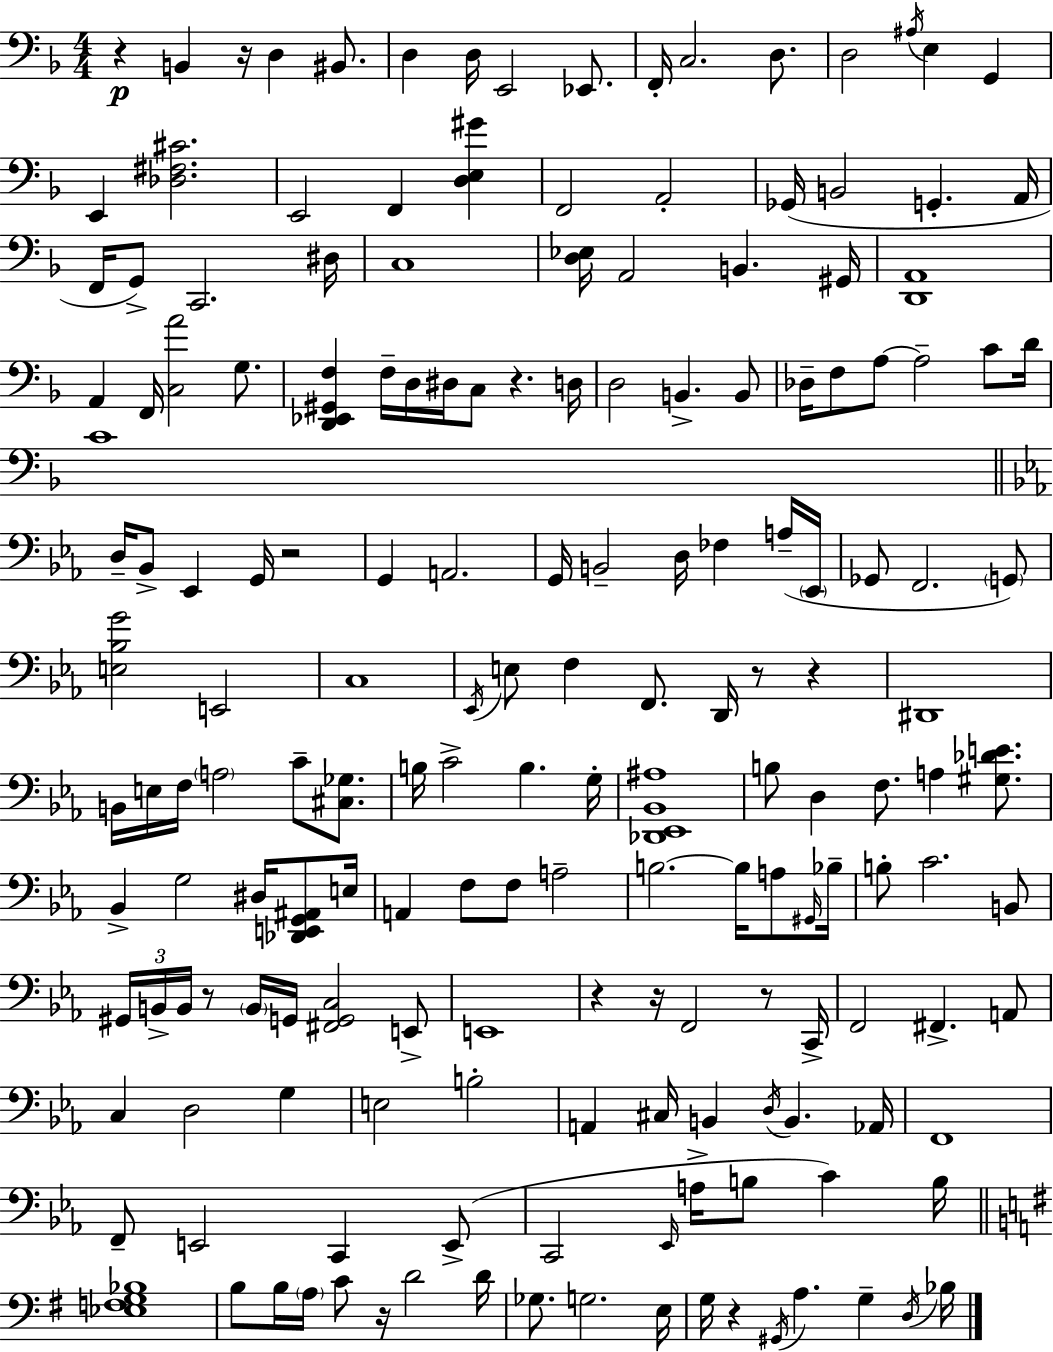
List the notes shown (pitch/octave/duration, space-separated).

R/q B2/q R/s D3/q B#2/e. D3/q D3/s E2/h Eb2/e. F2/s C3/h. D3/e. D3/h {A#3/s} E3/q G2/q E2/q [Db3,F#3,C#4]/h. E2/h F2/q [D3,E3,G#4]/q F2/h A2/h Gb2/s B2/h G2/q. A2/s F2/s G2/e C2/h. D#3/s C3/w [D3,Eb3]/s A2/h B2/q. G#2/s [D2,A2]/w A2/q F2/s [C3,A4]/h G3/e. [D2,Eb2,G#2,F3]/q F3/s D3/s D#3/s C3/e R/q. D3/s D3/h B2/q. B2/e Db3/s F3/e A3/e A3/h C4/e D4/s C4/w D3/s Bb2/e Eb2/q G2/s R/h G2/q A2/h. G2/s B2/h D3/s Fb3/q A3/s Eb2/s Gb2/e F2/h. G2/e [E3,Bb3,G4]/h E2/h C3/w {Eb2/s} E3/e F3/q F2/e. D2/s R/e R/q D#2/w B2/s E3/s F3/s A3/h C4/e [C#3,Gb3]/e. B3/s C4/h B3/q. G3/s [Db2,Eb2,Bb2,A#3]/w B3/e D3/q F3/e. A3/q [G#3,Db4,E4]/e. Bb2/q G3/h D#3/s [Db2,E2,G2,A#2]/e E3/s A2/q F3/e F3/e A3/h B3/h. B3/s A3/e {G#2/s} Bb3/s B3/e C4/h. B2/e 3(G#2/s B2/s B2/s) R/e B2/s G2/s [F#2,G2,C3]/h E2/e E2/w R/q R/s F2/h R/e C2/s F2/h F#2/q. A2/e C3/q D3/h G3/q E3/h B3/h A2/q C#3/s B2/q {D3/s} B2/q. Ab2/s F2/w F2/e E2/h C2/q E2/e C2/h {Eb2/s} A3/s B3/e C4/q B3/s [Eb3,F3,G3,Bb3]/w B3/e B3/s A3/s C4/e R/s D4/h D4/s Gb3/e. G3/h. E3/s G3/s R/q {G#2/s} A3/q. G3/q {D3/s} Bb3/s